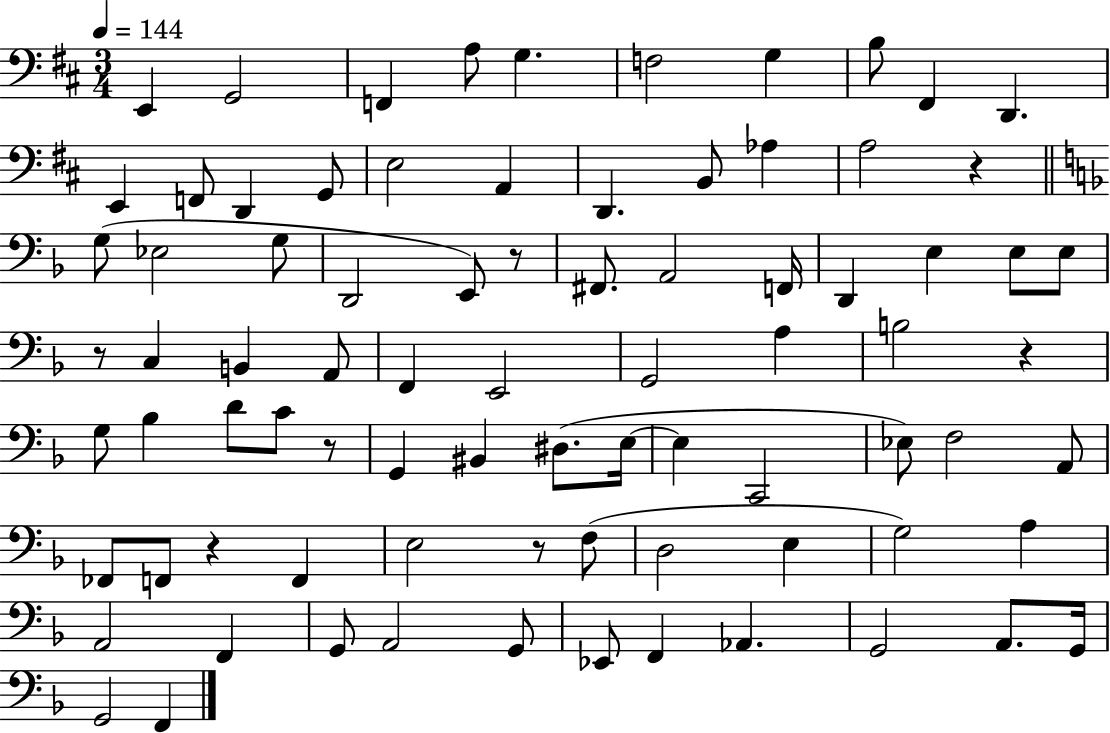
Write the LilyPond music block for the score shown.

{
  \clef bass
  \numericTimeSignature
  \time 3/4
  \key d \major
  \tempo 4 = 144
  e,4 g,2 | f,4 a8 g4. | f2 g4 | b8 fis,4 d,4. | \break e,4 f,8 d,4 g,8 | e2 a,4 | d,4. b,8 aes4 | a2 r4 | \break \bar "||" \break \key f \major g8( ees2 g8 | d,2 e,8) r8 | fis,8. a,2 f,16 | d,4 e4 e8 e8 | \break r8 c4 b,4 a,8 | f,4 e,2 | g,2 a4 | b2 r4 | \break g8 bes4 d'8 c'8 r8 | g,4 bis,4 dis8.( e16~ | e4 c,2 | ees8) f2 a,8 | \break fes,8 f,8 r4 f,4 | e2 r8 f8( | d2 e4 | g2) a4 | \break a,2 f,4 | g,8 a,2 g,8 | ees,8 f,4 aes,4. | g,2 a,8. g,16 | \break g,2 f,4 | \bar "|."
}